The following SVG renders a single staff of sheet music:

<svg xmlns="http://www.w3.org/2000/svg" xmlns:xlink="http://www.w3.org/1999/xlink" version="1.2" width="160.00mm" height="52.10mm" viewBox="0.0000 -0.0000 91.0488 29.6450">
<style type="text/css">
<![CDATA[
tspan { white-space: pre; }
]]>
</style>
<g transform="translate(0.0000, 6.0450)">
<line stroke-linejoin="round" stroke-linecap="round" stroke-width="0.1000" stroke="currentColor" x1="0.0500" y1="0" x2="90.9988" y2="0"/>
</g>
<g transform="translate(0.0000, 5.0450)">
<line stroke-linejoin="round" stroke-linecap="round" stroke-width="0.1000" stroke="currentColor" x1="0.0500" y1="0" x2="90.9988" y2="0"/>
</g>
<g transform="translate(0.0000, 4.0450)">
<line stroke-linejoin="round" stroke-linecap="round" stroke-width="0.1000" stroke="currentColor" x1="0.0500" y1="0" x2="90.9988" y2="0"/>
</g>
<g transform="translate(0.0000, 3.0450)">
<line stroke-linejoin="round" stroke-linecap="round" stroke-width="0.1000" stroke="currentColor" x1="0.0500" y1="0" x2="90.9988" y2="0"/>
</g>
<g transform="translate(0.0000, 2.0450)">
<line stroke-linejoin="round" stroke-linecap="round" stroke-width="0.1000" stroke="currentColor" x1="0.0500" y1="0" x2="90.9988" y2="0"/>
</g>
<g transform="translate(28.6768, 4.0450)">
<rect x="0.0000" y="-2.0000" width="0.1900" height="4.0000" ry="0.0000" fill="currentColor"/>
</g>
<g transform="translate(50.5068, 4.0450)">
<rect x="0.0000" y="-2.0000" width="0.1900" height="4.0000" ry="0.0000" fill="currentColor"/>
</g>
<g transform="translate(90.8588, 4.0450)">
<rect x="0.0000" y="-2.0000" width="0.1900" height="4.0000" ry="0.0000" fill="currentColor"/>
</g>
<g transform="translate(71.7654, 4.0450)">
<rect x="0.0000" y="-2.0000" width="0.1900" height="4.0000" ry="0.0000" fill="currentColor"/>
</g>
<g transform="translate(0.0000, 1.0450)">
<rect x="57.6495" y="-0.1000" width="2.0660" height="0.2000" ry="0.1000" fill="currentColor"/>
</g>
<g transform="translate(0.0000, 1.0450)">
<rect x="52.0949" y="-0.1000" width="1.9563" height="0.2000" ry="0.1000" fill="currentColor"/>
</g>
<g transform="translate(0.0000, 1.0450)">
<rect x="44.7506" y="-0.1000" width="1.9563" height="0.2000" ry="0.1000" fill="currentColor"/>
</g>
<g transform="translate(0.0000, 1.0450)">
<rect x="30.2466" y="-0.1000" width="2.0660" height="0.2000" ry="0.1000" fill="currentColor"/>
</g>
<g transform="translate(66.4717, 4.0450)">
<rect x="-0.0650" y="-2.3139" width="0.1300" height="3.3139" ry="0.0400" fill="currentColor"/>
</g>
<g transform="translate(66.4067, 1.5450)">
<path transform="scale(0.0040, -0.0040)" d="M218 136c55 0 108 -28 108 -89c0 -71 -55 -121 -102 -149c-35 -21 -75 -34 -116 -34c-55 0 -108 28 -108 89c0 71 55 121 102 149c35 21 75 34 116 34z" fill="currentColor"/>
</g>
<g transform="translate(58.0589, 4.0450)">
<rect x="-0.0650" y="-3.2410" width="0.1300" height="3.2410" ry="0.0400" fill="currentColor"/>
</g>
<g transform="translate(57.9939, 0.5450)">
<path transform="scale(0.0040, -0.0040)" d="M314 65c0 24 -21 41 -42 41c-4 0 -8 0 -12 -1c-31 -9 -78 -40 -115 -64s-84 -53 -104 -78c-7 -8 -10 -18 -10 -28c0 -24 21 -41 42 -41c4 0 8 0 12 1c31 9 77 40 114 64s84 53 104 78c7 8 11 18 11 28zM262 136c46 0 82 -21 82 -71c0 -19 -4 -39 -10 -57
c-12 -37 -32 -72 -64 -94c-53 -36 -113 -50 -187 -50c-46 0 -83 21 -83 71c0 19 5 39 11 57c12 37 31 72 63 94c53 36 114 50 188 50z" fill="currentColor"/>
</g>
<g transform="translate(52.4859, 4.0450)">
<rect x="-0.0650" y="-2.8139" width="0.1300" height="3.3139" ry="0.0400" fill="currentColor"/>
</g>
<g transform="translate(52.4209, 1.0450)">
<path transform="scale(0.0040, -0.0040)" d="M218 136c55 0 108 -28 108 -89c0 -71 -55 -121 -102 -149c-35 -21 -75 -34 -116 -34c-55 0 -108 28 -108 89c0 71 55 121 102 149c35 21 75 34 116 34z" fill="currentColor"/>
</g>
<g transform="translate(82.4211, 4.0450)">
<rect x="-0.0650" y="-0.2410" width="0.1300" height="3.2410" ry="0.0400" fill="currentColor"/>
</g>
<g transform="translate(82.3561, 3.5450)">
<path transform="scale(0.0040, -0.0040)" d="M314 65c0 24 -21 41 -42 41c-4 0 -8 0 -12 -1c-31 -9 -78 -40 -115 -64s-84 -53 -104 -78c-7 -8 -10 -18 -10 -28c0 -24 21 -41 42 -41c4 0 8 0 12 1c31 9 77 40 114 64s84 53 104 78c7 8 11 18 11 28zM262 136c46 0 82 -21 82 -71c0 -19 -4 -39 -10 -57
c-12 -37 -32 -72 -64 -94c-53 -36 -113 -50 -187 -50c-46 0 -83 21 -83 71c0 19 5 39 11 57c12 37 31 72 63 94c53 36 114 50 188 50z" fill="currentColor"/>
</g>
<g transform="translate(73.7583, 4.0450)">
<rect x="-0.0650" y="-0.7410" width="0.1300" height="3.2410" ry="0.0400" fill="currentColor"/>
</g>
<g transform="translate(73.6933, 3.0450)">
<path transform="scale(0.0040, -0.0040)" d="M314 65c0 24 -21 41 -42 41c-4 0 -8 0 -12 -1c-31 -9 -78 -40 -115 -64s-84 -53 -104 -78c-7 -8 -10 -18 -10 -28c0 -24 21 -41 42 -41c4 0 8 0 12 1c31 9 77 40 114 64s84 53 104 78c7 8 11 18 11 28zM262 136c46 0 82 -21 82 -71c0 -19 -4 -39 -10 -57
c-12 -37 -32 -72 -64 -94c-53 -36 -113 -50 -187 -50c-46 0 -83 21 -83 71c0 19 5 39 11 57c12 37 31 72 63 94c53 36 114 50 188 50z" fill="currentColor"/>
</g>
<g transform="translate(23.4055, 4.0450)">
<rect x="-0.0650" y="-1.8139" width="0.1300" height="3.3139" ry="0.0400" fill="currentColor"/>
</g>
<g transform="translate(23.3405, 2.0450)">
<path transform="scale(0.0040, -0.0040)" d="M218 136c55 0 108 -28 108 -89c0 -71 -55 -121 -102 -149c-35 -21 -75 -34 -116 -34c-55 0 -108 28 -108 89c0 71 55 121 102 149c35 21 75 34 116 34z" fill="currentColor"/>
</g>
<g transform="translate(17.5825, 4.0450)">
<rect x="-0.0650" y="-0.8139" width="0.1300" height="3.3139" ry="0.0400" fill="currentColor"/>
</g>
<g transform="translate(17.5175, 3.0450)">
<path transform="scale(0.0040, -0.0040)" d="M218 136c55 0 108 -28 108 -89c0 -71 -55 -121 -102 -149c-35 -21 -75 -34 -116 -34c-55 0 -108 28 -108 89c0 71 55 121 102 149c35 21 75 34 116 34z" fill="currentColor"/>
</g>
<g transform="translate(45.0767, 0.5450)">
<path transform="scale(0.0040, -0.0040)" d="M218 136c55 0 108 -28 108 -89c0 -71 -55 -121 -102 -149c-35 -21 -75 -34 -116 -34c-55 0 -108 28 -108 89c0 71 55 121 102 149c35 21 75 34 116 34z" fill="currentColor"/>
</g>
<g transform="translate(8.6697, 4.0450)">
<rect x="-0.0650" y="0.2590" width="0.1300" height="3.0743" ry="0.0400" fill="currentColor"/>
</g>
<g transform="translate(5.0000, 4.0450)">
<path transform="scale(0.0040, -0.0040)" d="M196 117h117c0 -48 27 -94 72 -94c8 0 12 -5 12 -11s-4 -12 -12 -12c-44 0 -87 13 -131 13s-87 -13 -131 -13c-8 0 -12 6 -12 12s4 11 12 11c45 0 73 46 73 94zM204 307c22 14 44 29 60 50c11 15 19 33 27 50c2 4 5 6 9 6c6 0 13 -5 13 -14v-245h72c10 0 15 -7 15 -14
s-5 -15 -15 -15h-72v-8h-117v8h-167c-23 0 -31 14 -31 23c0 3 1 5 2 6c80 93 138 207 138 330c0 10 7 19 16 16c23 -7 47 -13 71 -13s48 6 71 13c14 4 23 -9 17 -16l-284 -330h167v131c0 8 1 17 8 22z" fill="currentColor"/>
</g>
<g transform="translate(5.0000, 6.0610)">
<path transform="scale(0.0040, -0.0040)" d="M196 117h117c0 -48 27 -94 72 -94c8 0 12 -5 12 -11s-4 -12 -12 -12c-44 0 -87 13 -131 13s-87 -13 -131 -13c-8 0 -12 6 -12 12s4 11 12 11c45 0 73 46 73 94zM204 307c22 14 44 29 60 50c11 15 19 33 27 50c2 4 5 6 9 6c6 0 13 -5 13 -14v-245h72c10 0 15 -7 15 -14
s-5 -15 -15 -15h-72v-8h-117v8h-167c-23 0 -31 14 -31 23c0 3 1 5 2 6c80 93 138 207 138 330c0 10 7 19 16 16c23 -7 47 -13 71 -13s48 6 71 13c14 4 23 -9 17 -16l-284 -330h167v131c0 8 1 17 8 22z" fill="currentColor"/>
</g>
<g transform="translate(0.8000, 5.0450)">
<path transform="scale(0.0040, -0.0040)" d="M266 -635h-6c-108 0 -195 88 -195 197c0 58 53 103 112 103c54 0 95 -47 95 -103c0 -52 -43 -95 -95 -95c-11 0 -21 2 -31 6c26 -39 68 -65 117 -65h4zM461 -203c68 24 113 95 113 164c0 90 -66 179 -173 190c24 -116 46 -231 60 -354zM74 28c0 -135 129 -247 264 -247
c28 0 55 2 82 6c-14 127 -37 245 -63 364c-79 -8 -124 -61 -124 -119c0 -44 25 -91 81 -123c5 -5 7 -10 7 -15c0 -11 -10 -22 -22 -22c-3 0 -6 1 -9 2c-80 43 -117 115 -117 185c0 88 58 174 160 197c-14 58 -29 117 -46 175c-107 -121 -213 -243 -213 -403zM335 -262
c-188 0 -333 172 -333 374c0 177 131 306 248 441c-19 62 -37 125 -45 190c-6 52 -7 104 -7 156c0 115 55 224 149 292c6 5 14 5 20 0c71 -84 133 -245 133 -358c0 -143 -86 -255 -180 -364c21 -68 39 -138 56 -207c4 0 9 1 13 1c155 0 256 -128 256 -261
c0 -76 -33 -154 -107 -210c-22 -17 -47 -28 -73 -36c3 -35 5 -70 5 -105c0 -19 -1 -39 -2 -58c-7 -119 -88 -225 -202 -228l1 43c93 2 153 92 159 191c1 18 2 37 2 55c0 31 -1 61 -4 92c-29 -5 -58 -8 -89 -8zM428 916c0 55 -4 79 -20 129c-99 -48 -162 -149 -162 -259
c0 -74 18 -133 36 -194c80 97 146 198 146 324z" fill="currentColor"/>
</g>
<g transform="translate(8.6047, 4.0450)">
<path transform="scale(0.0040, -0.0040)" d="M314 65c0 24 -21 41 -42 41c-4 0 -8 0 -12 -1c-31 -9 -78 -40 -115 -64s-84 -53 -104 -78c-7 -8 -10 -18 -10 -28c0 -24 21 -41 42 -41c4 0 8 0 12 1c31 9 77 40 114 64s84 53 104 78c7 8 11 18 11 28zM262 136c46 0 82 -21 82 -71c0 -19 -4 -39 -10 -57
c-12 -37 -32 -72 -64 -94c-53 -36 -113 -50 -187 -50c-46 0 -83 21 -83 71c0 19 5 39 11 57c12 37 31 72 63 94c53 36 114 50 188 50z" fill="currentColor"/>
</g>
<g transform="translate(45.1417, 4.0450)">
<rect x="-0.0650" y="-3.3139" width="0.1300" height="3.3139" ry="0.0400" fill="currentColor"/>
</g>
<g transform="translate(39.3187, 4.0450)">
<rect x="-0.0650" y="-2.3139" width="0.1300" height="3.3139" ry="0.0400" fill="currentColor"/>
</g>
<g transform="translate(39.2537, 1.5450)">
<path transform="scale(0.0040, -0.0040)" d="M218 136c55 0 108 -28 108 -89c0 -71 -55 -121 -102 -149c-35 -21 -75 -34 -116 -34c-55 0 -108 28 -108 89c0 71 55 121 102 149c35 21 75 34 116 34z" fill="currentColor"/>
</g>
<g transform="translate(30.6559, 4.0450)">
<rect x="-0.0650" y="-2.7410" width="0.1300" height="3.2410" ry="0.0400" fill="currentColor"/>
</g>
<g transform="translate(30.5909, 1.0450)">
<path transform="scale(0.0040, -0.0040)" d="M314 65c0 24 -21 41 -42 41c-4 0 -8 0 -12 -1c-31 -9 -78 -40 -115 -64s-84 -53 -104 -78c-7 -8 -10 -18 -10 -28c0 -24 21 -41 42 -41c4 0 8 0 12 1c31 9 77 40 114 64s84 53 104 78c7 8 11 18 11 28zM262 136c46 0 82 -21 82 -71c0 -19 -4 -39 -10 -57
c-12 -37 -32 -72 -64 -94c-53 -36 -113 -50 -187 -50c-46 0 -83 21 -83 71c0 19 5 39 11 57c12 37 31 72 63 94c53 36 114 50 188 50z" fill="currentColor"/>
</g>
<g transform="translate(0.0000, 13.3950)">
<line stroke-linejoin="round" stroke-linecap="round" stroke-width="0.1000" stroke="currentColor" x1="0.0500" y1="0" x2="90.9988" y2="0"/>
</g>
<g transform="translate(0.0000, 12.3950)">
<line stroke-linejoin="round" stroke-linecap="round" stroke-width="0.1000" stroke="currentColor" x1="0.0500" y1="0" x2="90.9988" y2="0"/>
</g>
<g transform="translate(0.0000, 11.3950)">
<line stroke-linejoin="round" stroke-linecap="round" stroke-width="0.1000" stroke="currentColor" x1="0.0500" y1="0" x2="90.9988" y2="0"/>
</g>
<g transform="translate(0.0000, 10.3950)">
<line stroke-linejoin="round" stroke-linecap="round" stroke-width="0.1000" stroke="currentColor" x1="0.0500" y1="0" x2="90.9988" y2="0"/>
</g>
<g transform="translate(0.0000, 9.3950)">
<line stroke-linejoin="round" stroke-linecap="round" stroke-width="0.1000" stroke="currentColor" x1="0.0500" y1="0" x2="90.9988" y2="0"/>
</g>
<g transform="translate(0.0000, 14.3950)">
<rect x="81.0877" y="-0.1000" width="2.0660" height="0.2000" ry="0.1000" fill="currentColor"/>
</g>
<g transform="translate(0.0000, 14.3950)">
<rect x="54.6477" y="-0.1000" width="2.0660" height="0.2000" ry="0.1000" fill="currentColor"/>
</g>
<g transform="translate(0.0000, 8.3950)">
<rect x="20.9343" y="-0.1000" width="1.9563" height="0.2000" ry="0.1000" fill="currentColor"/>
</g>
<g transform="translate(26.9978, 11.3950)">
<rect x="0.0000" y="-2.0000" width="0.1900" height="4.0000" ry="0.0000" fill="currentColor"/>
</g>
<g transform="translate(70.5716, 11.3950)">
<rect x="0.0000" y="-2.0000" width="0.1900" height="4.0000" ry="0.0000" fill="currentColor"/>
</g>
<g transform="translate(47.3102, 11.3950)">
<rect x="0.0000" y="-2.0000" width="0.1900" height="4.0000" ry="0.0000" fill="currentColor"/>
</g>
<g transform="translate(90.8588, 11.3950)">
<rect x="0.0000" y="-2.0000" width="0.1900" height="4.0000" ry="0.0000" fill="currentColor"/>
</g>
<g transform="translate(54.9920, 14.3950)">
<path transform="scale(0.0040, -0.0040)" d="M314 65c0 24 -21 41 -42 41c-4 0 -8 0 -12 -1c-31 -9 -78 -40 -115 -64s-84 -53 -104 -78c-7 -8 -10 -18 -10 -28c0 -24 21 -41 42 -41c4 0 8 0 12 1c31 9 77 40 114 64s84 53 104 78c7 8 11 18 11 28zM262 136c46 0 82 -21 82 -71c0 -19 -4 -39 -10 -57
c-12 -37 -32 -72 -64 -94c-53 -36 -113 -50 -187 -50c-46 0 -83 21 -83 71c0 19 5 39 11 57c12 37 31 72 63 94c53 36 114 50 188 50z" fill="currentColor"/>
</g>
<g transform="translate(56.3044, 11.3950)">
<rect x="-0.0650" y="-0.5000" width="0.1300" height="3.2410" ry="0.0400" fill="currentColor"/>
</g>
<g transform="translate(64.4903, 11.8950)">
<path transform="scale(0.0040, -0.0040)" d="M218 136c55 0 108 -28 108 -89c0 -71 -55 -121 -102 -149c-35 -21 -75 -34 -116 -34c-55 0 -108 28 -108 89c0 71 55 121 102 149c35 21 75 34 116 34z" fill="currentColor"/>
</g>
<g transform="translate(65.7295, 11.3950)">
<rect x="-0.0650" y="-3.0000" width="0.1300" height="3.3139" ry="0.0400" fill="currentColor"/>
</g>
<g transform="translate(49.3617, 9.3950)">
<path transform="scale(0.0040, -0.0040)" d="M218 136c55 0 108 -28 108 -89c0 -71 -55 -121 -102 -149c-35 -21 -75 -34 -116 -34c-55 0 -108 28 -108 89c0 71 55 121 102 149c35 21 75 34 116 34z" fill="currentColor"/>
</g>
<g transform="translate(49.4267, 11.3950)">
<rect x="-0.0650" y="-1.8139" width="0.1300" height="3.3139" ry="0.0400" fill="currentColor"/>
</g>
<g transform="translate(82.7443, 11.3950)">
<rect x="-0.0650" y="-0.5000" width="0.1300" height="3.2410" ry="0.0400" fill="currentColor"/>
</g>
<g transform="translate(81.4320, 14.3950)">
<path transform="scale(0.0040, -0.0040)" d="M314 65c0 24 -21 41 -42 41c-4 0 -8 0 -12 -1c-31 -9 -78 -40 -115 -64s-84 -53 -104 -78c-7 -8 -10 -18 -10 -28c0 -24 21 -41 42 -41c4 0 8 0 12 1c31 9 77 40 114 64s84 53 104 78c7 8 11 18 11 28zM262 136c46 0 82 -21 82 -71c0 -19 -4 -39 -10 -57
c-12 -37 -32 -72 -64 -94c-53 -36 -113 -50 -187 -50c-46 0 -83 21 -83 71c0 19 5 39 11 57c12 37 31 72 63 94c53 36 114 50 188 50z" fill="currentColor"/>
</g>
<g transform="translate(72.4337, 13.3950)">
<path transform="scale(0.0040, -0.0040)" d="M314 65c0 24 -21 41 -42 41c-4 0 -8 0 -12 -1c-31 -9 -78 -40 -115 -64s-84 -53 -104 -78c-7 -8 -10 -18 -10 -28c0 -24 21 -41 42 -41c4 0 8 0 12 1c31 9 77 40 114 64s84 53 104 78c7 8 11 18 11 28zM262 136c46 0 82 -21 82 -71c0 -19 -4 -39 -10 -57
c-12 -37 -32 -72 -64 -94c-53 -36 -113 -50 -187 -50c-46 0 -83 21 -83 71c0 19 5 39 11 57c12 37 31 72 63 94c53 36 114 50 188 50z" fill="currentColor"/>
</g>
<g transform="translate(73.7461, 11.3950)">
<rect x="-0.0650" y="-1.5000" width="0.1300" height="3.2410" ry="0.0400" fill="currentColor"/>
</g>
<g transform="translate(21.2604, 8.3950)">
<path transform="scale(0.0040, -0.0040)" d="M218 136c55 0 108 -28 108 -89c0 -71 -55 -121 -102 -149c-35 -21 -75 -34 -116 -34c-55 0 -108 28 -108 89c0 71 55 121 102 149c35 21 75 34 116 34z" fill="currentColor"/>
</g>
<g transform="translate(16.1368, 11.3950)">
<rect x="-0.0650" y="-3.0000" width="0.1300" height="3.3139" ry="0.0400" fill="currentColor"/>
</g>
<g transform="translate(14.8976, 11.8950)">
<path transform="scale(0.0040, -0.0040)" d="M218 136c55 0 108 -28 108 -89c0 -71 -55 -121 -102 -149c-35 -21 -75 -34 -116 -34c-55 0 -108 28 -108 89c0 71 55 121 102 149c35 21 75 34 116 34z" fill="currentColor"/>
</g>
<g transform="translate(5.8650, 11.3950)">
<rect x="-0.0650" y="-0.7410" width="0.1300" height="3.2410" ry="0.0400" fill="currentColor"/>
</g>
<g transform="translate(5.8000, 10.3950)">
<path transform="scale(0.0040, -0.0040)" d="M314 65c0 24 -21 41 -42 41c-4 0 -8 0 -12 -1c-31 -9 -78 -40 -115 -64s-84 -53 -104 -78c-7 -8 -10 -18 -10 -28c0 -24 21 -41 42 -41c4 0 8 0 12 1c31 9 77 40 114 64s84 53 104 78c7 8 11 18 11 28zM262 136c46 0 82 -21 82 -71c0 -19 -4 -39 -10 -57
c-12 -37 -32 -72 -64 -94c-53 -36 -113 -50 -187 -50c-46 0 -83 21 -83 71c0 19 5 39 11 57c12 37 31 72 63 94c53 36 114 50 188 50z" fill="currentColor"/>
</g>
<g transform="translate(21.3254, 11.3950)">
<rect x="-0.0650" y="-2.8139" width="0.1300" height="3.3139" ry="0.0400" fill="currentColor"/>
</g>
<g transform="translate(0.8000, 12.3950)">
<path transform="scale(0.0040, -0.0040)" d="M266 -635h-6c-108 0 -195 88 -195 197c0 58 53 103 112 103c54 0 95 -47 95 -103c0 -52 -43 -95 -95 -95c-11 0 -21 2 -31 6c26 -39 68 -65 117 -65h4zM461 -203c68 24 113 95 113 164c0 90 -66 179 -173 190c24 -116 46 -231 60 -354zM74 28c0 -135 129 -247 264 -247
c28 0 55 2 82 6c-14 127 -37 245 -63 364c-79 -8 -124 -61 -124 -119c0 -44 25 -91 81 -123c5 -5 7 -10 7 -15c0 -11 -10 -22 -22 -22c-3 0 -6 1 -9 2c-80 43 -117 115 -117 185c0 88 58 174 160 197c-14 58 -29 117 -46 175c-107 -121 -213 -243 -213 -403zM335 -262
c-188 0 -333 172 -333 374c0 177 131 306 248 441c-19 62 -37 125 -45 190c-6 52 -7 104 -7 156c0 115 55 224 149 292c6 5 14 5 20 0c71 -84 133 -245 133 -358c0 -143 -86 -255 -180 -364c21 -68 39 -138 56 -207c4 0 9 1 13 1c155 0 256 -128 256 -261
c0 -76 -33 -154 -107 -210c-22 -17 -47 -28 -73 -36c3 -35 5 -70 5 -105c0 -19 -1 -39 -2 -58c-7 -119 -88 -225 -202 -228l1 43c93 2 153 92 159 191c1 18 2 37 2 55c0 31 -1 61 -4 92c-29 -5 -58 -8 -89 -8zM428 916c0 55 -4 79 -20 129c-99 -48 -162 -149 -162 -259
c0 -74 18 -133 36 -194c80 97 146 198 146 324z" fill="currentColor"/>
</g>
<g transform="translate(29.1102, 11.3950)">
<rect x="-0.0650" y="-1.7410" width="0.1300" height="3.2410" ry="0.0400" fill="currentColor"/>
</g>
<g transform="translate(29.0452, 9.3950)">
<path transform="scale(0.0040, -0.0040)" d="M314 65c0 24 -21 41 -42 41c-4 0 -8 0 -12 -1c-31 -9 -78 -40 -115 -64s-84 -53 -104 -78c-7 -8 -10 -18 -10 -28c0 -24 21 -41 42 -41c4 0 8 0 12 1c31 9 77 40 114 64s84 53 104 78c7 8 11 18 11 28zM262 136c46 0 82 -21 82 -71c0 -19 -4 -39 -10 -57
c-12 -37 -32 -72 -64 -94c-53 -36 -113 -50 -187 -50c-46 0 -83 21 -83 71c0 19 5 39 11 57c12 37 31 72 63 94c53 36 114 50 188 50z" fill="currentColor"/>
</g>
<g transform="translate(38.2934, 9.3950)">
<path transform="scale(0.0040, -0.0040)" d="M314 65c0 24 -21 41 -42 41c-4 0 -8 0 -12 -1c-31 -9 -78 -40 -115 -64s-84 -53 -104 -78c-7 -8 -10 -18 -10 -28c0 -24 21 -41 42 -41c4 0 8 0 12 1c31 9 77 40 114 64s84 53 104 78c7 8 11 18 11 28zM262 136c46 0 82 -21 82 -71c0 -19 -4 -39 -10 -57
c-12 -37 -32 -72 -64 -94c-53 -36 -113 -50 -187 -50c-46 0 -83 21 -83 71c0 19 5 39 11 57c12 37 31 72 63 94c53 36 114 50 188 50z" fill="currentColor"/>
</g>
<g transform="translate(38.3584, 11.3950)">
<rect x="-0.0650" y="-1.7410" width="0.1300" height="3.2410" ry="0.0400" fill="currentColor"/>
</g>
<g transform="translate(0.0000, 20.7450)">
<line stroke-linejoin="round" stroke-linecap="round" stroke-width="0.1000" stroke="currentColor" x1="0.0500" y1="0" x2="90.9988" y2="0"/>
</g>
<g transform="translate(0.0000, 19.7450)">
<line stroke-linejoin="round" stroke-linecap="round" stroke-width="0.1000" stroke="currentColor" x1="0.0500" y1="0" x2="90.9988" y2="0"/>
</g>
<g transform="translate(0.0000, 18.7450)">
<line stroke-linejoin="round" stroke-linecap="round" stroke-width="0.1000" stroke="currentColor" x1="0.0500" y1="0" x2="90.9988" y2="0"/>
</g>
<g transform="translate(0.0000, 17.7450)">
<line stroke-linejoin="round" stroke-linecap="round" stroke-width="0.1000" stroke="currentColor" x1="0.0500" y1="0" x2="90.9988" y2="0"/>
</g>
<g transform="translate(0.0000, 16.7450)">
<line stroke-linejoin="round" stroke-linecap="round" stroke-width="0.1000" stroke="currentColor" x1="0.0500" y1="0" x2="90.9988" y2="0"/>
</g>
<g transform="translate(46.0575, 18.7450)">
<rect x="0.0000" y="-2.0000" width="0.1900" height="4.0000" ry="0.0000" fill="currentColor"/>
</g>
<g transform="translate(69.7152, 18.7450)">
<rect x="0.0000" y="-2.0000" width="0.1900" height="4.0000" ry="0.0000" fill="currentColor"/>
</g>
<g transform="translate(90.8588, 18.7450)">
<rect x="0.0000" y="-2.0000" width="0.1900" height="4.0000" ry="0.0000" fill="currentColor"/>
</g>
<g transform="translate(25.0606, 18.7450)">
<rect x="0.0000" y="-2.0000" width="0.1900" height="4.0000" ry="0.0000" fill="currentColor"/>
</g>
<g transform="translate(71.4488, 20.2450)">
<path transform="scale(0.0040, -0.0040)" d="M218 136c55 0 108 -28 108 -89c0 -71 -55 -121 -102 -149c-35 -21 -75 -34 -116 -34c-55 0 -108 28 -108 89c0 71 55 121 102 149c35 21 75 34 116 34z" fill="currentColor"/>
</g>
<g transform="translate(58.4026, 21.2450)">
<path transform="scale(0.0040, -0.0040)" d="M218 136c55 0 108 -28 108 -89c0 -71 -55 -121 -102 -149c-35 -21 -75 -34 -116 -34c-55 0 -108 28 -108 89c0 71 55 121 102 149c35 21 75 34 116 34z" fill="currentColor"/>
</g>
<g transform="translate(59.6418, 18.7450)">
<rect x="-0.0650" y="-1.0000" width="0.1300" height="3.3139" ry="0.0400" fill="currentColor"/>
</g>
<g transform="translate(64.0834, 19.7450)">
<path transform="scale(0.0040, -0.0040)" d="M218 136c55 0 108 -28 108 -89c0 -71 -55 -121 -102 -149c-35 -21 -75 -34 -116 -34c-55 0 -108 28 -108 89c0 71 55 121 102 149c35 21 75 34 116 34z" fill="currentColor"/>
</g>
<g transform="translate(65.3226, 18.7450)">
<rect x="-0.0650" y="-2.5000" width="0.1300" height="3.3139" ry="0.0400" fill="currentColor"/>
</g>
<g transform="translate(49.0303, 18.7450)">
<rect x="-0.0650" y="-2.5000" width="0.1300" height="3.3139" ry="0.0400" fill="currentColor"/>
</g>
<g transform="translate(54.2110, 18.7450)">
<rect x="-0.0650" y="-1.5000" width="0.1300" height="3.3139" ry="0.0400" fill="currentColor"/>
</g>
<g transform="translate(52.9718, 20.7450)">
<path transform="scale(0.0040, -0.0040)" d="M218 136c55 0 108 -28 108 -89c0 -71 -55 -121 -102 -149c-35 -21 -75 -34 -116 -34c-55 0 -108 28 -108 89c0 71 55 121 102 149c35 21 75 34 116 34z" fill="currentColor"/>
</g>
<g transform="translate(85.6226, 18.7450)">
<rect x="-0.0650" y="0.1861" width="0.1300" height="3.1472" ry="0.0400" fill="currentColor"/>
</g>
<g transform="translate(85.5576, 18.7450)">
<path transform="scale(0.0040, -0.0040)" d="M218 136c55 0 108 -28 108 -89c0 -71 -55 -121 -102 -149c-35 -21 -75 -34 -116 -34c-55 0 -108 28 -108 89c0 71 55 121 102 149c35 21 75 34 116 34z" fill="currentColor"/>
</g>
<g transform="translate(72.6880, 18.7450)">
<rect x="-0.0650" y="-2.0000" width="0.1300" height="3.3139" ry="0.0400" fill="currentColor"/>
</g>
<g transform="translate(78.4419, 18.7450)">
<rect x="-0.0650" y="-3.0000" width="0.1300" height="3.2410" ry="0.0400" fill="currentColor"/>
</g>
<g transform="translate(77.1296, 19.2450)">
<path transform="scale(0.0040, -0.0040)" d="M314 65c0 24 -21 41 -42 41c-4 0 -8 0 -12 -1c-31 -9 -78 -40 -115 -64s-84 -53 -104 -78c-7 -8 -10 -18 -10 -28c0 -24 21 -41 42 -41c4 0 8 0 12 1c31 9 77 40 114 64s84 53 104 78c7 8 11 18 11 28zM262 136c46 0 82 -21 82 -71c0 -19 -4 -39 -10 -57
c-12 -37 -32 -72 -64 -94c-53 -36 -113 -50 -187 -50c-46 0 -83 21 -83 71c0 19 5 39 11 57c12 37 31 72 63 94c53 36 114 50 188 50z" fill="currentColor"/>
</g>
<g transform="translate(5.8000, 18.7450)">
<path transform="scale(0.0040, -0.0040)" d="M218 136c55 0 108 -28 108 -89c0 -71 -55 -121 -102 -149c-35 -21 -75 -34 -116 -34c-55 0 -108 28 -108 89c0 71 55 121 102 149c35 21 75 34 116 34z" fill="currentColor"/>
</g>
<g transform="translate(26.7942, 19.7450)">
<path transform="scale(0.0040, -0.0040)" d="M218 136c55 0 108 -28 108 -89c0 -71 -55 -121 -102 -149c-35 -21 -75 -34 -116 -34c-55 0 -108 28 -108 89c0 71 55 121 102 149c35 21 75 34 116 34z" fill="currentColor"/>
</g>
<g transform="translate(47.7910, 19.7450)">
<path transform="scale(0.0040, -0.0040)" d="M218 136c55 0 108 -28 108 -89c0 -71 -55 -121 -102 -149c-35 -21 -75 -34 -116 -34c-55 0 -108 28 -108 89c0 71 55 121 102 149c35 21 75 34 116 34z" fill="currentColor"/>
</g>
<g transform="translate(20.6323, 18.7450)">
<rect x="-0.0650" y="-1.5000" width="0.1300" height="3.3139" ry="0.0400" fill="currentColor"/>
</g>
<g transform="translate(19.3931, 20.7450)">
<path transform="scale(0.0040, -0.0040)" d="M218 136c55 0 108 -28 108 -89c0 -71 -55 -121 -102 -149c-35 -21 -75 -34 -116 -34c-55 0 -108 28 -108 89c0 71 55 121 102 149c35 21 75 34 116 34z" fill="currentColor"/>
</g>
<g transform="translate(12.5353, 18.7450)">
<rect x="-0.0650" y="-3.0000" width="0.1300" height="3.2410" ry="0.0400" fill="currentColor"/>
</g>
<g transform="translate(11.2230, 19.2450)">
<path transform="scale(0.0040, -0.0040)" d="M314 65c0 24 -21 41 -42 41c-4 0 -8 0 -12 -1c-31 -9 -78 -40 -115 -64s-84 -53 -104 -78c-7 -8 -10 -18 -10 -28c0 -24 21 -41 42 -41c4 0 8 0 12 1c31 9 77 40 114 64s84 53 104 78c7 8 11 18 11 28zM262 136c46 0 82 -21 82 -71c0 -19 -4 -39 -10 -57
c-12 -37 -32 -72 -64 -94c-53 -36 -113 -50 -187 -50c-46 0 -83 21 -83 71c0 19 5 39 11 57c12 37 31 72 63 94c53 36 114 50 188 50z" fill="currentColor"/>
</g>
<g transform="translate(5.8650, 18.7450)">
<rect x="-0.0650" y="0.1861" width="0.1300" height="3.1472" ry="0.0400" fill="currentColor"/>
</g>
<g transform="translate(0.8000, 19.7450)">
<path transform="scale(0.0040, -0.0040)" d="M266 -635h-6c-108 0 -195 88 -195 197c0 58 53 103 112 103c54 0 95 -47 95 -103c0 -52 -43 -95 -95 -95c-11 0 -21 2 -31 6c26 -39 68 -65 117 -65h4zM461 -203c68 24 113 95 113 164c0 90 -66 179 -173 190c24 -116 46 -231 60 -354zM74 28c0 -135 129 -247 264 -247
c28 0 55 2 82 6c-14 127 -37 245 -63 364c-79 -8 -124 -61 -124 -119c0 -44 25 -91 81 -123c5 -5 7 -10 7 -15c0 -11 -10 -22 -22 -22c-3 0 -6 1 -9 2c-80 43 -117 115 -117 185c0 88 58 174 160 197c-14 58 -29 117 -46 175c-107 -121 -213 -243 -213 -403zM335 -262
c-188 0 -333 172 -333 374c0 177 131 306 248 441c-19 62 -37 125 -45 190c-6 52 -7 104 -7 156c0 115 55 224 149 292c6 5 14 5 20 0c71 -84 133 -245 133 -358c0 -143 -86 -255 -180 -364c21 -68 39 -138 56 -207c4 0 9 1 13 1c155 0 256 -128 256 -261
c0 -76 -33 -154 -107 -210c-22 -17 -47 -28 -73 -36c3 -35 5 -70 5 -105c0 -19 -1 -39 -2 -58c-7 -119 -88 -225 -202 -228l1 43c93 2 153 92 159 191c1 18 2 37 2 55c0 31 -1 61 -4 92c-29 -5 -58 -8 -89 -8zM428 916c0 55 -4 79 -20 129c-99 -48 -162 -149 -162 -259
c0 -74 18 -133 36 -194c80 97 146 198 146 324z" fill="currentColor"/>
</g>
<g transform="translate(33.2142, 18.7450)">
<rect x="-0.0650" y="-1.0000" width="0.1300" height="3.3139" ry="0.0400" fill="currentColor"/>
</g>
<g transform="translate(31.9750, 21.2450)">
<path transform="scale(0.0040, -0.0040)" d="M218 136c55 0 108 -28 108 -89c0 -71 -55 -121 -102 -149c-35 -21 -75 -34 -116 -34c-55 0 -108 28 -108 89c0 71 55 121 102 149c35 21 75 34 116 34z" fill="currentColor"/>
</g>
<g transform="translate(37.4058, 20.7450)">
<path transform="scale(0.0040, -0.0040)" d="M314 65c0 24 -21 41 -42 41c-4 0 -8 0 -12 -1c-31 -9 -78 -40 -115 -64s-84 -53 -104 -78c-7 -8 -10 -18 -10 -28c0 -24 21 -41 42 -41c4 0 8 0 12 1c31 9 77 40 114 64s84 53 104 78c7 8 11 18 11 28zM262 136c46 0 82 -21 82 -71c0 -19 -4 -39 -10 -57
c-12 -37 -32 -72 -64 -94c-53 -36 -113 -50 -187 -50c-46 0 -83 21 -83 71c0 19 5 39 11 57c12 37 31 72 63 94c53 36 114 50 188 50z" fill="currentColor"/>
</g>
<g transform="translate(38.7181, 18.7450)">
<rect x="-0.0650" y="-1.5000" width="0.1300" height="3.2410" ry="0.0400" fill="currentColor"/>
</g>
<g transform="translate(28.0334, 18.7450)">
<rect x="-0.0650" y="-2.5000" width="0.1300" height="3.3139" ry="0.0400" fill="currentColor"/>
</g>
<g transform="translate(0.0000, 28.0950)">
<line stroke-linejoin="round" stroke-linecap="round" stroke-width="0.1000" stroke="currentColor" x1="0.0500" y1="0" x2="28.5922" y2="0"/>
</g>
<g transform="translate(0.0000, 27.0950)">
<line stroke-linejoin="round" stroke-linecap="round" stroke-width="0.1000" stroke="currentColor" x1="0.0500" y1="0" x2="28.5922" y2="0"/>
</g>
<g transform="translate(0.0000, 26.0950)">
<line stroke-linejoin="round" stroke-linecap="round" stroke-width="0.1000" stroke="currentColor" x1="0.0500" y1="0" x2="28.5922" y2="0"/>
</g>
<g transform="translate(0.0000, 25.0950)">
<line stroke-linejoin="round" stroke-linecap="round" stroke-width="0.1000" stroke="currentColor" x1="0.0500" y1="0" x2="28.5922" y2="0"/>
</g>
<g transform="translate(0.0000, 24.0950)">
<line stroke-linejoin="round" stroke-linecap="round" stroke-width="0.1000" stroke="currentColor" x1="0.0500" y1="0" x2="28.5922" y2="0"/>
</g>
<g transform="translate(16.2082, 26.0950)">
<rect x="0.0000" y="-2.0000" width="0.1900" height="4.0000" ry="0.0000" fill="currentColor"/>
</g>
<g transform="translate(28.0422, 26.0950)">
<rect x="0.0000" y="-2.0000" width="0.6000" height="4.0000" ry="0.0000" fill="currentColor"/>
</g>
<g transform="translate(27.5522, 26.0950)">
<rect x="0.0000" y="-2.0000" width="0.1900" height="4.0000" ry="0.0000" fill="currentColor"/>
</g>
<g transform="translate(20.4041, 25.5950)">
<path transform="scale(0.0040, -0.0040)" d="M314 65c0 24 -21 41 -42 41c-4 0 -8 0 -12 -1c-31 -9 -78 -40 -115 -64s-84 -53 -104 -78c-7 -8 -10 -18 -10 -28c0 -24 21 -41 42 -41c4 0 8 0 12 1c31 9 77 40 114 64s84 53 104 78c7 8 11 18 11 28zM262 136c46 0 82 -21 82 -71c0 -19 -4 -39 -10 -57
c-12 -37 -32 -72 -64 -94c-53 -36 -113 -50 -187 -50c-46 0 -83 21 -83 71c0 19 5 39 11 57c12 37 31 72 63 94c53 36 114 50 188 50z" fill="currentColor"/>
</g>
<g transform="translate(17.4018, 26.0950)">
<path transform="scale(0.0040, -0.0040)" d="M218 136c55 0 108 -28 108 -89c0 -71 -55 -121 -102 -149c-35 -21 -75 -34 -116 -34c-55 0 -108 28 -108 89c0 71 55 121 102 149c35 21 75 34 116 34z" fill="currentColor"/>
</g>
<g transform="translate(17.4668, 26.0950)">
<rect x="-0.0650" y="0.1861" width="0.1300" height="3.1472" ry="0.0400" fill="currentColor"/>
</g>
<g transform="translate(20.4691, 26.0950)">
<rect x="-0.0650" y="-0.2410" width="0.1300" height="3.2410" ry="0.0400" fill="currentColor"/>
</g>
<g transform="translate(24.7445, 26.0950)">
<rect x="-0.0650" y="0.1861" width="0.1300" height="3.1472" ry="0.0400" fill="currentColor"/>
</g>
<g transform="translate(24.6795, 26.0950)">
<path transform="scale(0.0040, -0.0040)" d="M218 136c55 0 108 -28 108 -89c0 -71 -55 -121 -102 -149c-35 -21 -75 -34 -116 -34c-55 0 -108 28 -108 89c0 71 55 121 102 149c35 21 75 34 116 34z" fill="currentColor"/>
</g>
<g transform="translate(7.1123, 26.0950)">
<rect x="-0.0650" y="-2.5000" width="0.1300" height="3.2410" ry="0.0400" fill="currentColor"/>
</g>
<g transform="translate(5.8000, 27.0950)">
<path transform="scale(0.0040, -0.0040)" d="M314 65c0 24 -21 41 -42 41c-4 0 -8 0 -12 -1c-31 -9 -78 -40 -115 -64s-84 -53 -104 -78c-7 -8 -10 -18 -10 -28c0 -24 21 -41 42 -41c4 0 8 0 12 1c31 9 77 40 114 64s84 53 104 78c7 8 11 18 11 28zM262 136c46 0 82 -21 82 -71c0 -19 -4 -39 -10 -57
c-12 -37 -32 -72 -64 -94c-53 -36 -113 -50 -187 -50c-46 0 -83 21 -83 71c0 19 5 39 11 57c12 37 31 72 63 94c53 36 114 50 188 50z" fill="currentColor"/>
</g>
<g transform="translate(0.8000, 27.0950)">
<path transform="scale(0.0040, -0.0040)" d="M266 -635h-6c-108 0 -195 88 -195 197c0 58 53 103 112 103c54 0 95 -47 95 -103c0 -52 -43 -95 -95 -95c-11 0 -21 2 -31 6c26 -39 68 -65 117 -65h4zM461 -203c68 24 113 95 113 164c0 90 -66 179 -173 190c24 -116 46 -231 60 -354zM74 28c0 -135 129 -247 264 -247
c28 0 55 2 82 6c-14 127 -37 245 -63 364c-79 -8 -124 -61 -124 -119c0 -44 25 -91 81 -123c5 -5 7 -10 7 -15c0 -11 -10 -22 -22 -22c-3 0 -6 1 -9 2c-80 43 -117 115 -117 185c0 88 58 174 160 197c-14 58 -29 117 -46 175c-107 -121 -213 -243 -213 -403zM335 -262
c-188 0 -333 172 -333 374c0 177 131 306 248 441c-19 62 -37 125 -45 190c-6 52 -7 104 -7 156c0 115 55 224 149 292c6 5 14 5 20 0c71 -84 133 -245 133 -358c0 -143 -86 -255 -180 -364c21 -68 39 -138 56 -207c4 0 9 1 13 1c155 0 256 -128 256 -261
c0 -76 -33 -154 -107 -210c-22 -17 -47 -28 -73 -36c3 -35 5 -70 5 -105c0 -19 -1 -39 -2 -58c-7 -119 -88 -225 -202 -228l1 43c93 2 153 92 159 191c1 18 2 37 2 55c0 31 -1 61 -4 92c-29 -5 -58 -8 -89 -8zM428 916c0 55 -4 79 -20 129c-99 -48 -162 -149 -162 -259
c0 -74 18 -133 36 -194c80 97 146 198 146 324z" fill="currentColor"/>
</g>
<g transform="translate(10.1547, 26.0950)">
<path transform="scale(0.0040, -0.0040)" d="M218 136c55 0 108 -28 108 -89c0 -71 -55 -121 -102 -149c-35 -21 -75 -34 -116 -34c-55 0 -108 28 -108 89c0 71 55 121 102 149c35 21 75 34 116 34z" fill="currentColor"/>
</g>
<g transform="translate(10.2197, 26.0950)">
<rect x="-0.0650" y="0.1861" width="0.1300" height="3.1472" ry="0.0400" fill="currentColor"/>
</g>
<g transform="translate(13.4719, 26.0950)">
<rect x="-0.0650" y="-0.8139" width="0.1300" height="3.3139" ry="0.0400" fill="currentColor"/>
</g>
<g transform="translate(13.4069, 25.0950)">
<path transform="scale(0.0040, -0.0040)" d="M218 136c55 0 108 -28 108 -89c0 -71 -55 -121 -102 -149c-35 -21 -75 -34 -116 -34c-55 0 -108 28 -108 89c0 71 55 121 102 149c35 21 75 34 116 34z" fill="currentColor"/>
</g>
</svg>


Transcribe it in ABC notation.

X:1
T:
M:4/4
L:1/8
K:C
B4 d2 f2 | a4 g2 b2 | a2 b4 g2 | d4 c4 |
d4 A2 a2 | f4 f4 | f2 C4 A2 | E4 C4 |
B2 A4 E2 | G2 D2 E4 | G2 E2 D2 G2 | F2 A4 B2 |
G4 B2 d2 | B2 c4 B2 |]